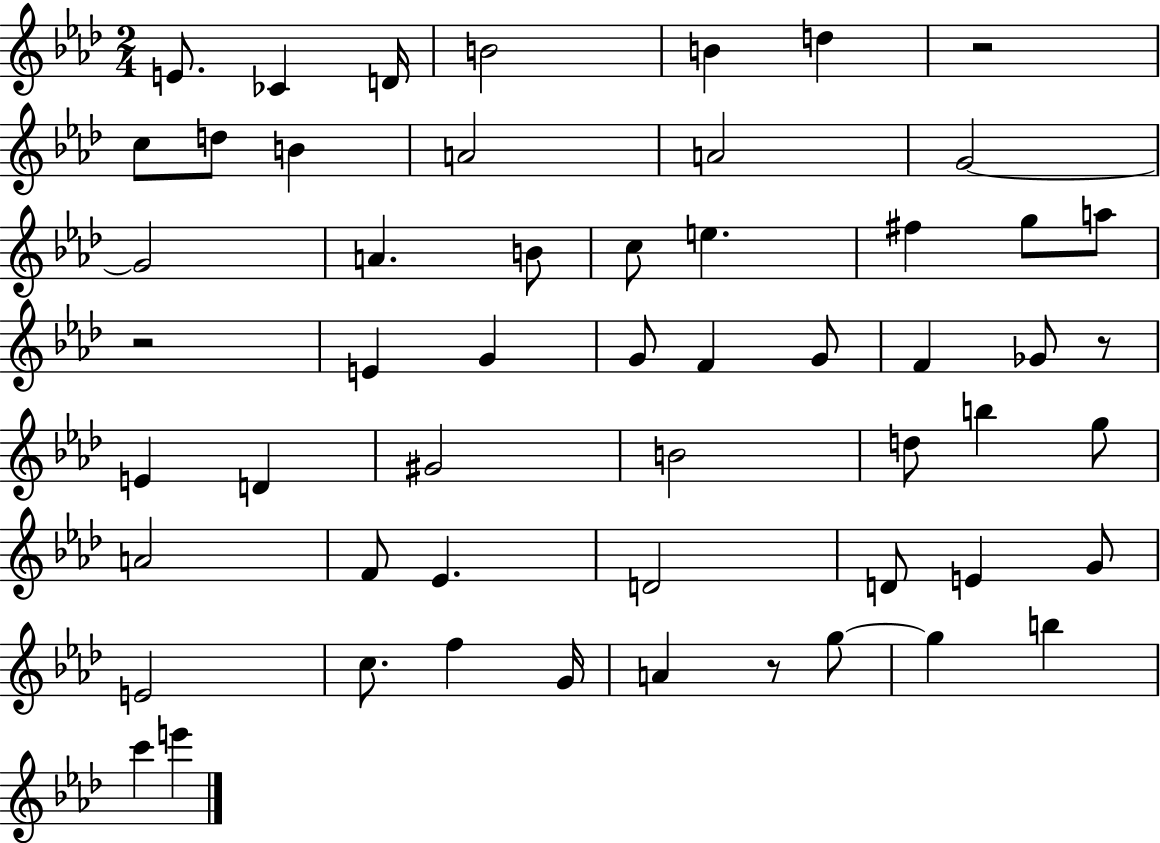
E4/e. Cb4/q D4/s B4/h B4/q D5/q R/h C5/e D5/e B4/q A4/h A4/h G4/h G4/h A4/q. B4/e C5/e E5/q. F#5/q G5/e A5/e R/h E4/q G4/q G4/e F4/q G4/e F4/q Gb4/e R/e E4/q D4/q G#4/h B4/h D5/e B5/q G5/e A4/h F4/e Eb4/q. D4/h D4/e E4/q G4/e E4/h C5/e. F5/q G4/s A4/q R/e G5/e G5/q B5/q C6/q E6/q